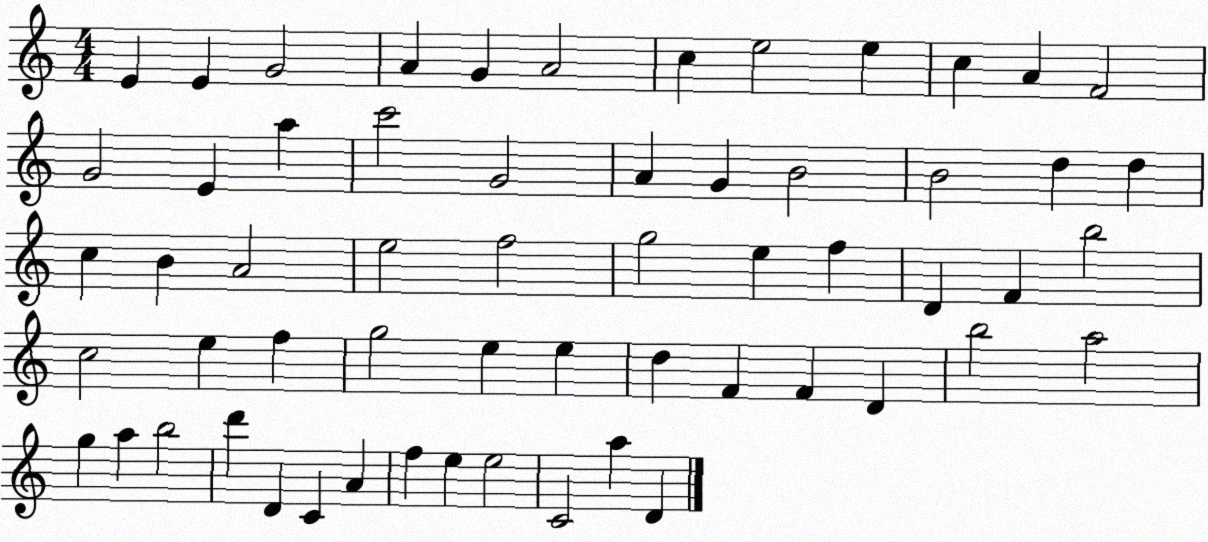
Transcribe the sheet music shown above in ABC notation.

X:1
T:
M:4/4
L:1/8
K:C
E2 E2 G4 | A2 G2 A4 | c2 e4 e2 | c2 A2 F4 |
G4 E2 a2 | c'4 G4 | A2 G2 B4 | B4 d2 d2 |
c2 B2 A4 | e4 f4 | g4 e2 f2 | D2 F2 b4 |
c4 e2 f2 | g4 e2 e2 | d2 F2 F2 D2 | b4 a4 |
g2 a2 b4 | d'2 D2 C2 A2 | f2 e2 e4 | C4 a2 D2 |]